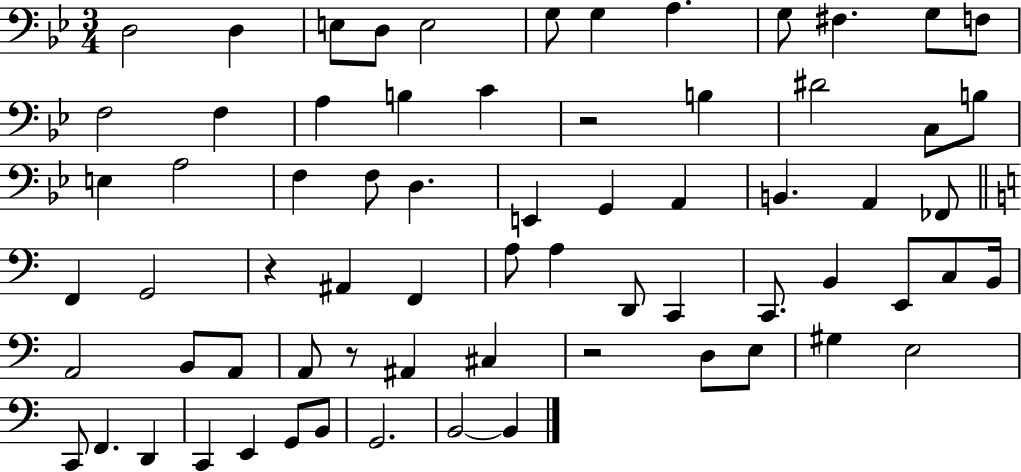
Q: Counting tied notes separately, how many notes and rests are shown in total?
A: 69